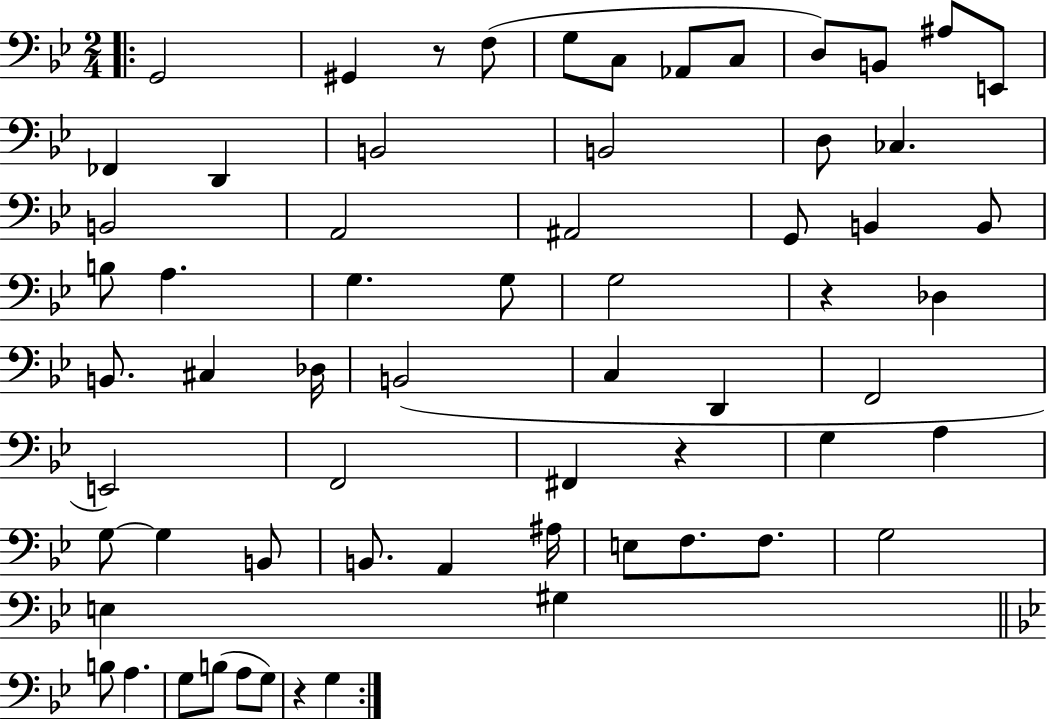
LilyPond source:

{
  \clef bass
  \numericTimeSignature
  \time 2/4
  \key bes \major
  \repeat volta 2 { \bar ".|:" g,2 | gis,4 r8 f8( | g8 c8 aes,8 c8 | d8) b,8 ais8 e,8 | \break fes,4 d,4 | b,2 | b,2 | d8 ces4. | \break b,2 | a,2 | ais,2 | g,8 b,4 b,8 | \break b8 a4. | g4. g8 | g2 | r4 des4 | \break b,8. cis4 des16 | b,2( | c4 d,4 | f,2 | \break e,2) | f,2 | fis,4 r4 | g4 a4 | \break g8~ g4 b,8 | b,8. a,4 ais16 | e8 f8. f8. | g2 | \break e4 gis4 | \bar "||" \break \key g \minor b8 a4. | g8 b8( a8 g8) | r4 g4 | }
}